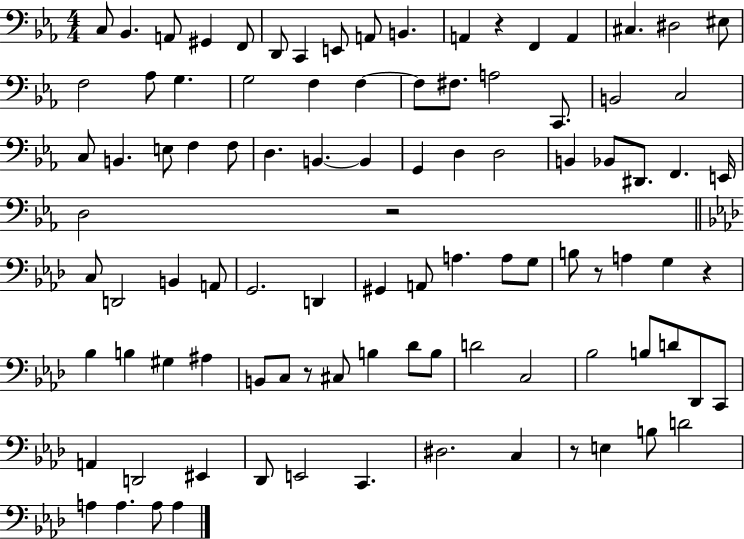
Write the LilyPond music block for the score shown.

{
  \clef bass
  \numericTimeSignature
  \time 4/4
  \key ees \major
  c8 bes,4. a,8 gis,4 f,8 | d,8 c,4 e,8 a,8 b,4. | a,4 r4 f,4 a,4 | cis4. dis2 eis8 | \break f2 aes8 g4. | g2 f4 f4~ | f8 fis8. a2 c,8. | b,2 c2 | \break c8 b,4. e8 f4 f8 | d4. b,4.~ b,4 | g,4 d4 d2 | b,4 bes,8 dis,8. f,4. e,16 | \break d2 r2 | \bar "||" \break \key f \minor c8 d,2 b,4 a,8 | g,2. d,4 | gis,4 a,8 a4. a8 g8 | b8 r8 a4 g4 r4 | \break bes4 b4 gis4 ais4 | b,8 c8 r8 cis8 b4 des'8 b8 | d'2 c2 | bes2 b8 d'8 des,8 c,8 | \break a,4 d,2 eis,4 | des,8 e,2 c,4. | dis2. c4 | r8 e4 b8 d'2 | \break a4 a4. a8 a4 | \bar "|."
}